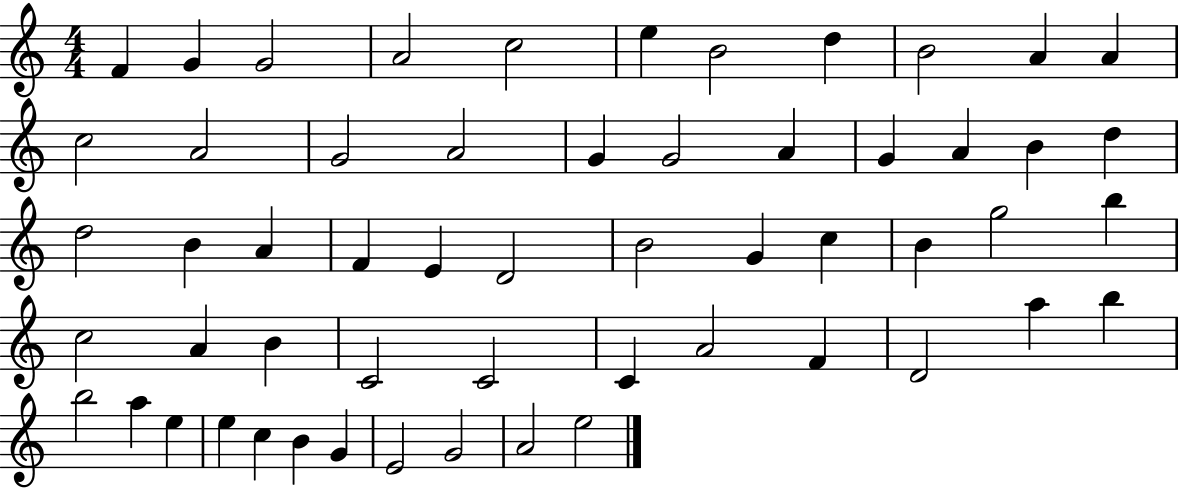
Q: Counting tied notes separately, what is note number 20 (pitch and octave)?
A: A4